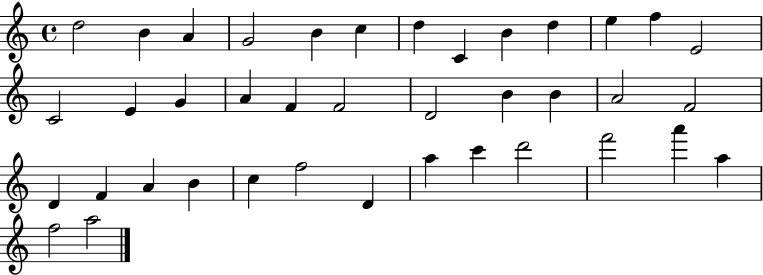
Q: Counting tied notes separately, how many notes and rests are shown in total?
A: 39